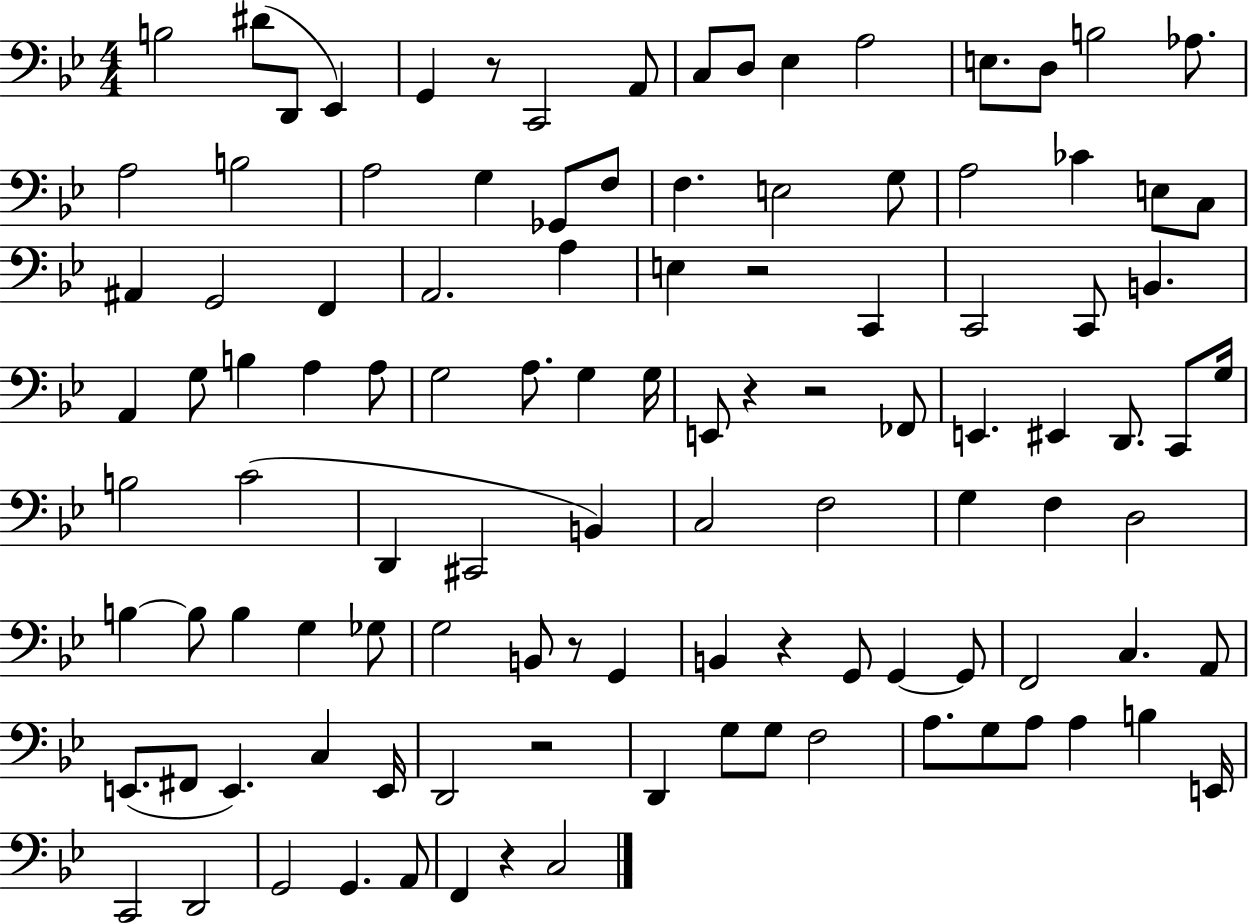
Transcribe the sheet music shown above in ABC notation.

X:1
T:
M:4/4
L:1/8
K:Bb clef=bass
=B,4 (^D =D,, E,,2) | G,,2 z C,,4 A,, | C, D, E,2 A,4 | =E,3/2 D, =B,4 _A,3/2 |
A,4 =B,4 | A,4 G,2 _G,, F, | F,3 =E,4 G, | A,4 _C2 =E, =C, |
^A,,2 G,,4 F,,2 | A,,6 A,2 | =E,2 z4 C,,2 | C,,4 C,, =B,,3 |
A,,2 G, =B,2 A,2 A, | G,4 A,3/2 G,2 G,/2 | =E,, z2 z4 _F,, | =E,,3 ^E,,2 D,,3/2 C,, G,/2 |
=B,4 (C4 | D,,2 ^C,,4 =B,,2) | C,4 F,4 | G,2 F,2 D,4 |
=B,2- =B, =B,2 G,2 _G, | G,4 =B,, z G,,2 | =B,,2 z2 G,, G,,2- G,, | F,,4 C,3 A,, |
(=E,,3/2 ^F,, =E,,3) C,2 =E,,/2 | D,,4 z4 | D,,2 G, G, F,4 | A,3/2 G, A, A,2 =B,2 =E,,/2 |
C,,4 D,,4 | G,,4 G,,3 A,, | F,,2 z2 C,4 |]